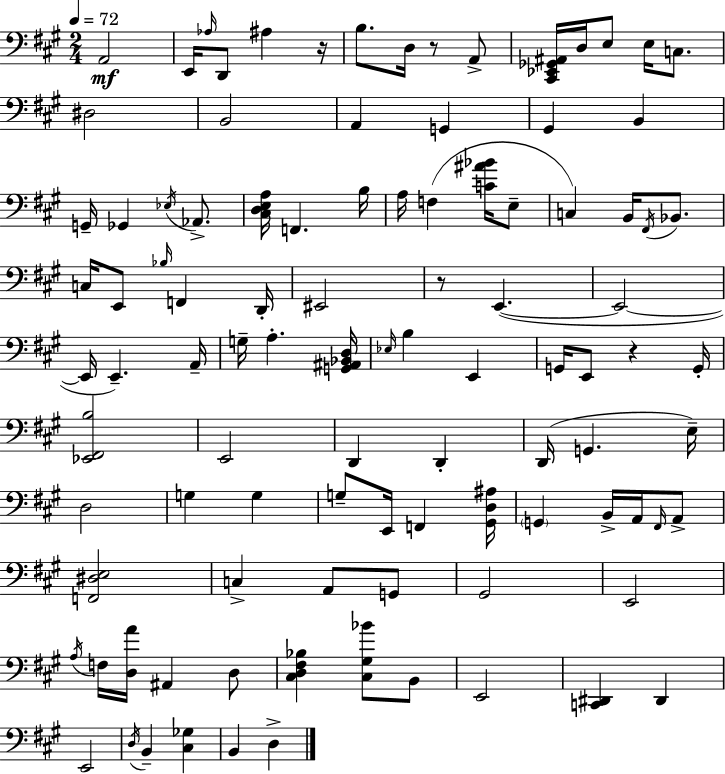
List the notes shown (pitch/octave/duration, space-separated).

A2/h E2/s {Ab3/s} D2/e A#3/q R/s B3/e. D3/s R/e A2/e [C#2,Eb2,Gb2,A#2]/s D3/s E3/e E3/s C3/e. D#3/h B2/h A2/q G2/q G#2/q B2/q G2/s Gb2/q {Eb3/s} Ab2/e. [C#3,D3,E3,A3]/s F2/q. B3/s A3/s F3/q [C4,A#4,Bb4]/s E3/e C3/q B2/s {F#2/s} Bb2/e. C3/s E2/e {Bb3/s} F2/q D2/s E#2/h R/e E2/q. E2/h E2/s E2/q. A2/s G3/s A3/q. [G2,A#2,Bb2,D3]/s {Eb3/s} B3/q E2/q G2/s E2/e R/q G2/s [Eb2,F#2,B3]/h E2/h D2/q D2/q D2/s G2/q. E3/s D3/h G3/q G3/q G3/e E2/s F2/q [G#2,D3,A#3]/s G2/q B2/s A2/s {F#2/s} A2/e [F2,D#3,E3]/h C3/q A2/e G2/e G#2/h E2/h {A3/s} F3/s [D3,A4]/s A#2/q D3/e [C#3,D3,F#3,Bb3]/q [C#3,G#3,Bb4]/e B2/e E2/h [C2,D#2]/q D#2/q E2/h {D3/s} B2/q [C#3,Gb3]/q B2/q D3/q